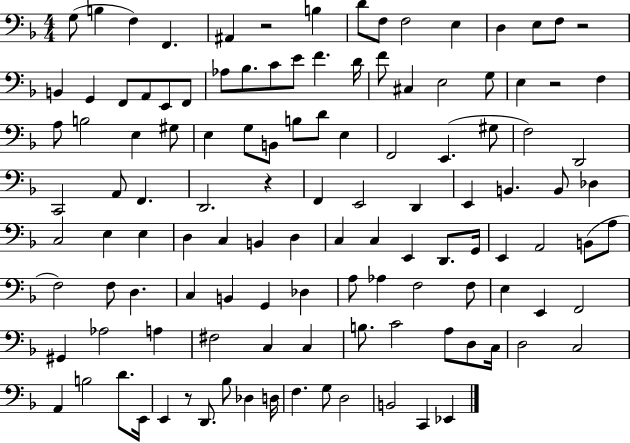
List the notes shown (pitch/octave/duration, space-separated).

G3/e B3/q F3/q F2/q. A#2/q R/h B3/q D4/e F3/e F3/h E3/q D3/q E3/e F3/e R/h B2/q G2/q F2/e A2/e E2/e F2/e Ab3/e Bb3/e. C4/e E4/e F4/q. D4/s F4/e C#3/q E3/h G3/e E3/q R/h F3/q A3/e B3/h E3/q G#3/e E3/q G3/e B2/e B3/e D4/e E3/q F2/h E2/q. G#3/e F3/h D2/h C2/h A2/e F2/q. D2/h. R/q F2/q E2/h D2/q E2/q B2/q. B2/e Db3/q C3/h E3/q E3/q D3/q C3/q B2/q D3/q C3/q C3/q E2/q D2/e. G2/s E2/q A2/h B2/e A3/e F3/h F3/e D3/q. C3/q B2/q G2/q Db3/q A3/e Ab3/q F3/h F3/e E3/q E2/q F2/h G#2/q Ab3/h A3/q F#3/h C3/q C3/q B3/e. C4/h A3/e D3/e C3/s D3/h C3/h A2/q B3/h D4/e. E2/s E2/q R/e D2/e. Bb3/e Db3/q D3/s F3/q. G3/e D3/h B2/h C2/q Eb2/q